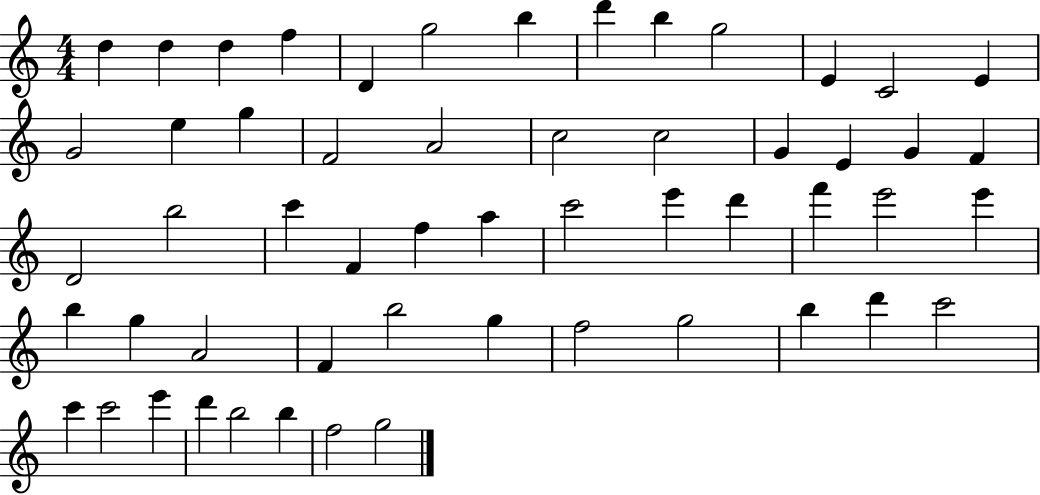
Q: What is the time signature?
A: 4/4